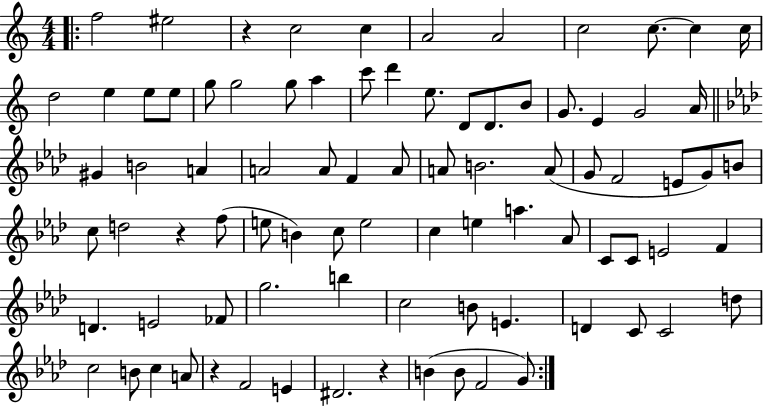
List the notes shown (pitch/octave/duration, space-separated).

F5/h E#5/h R/q C5/h C5/q A4/h A4/h C5/h C5/e. C5/q C5/s D5/h E5/q E5/e E5/e G5/e G5/h G5/e A5/q C6/e D6/q E5/e. D4/e D4/e. B4/e G4/e. E4/q G4/h A4/s G#4/q B4/h A4/q A4/h A4/e F4/q A4/e A4/e B4/h. A4/e G4/e F4/h E4/e G4/e B4/e C5/e D5/h R/q F5/e E5/e B4/q C5/e E5/h C5/q E5/q A5/q. Ab4/e C4/e C4/e E4/h F4/q D4/q. E4/h Fb4/e G5/h. B5/q C5/h B4/e E4/q. D4/q C4/e C4/h D5/e C5/h B4/e C5/q A4/e R/q F4/h E4/q D#4/h. R/q B4/q B4/e F4/h G4/e